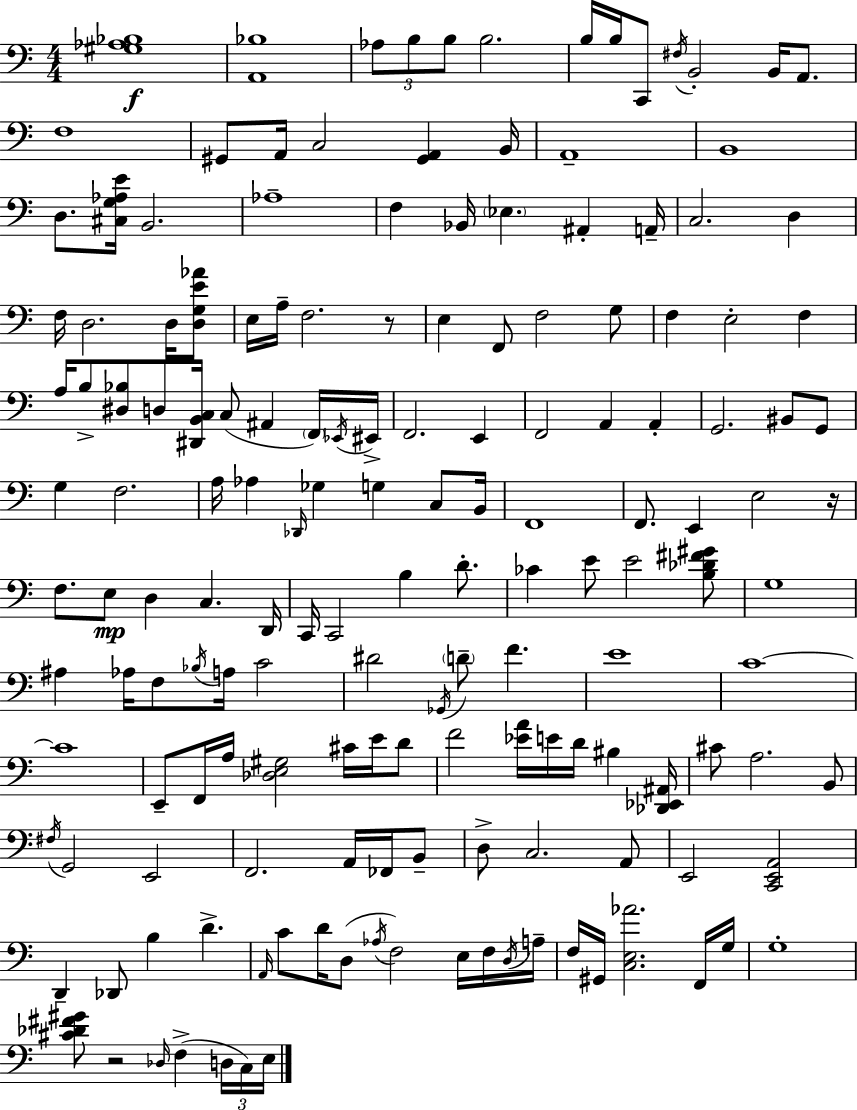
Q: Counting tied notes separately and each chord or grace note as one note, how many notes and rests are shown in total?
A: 161